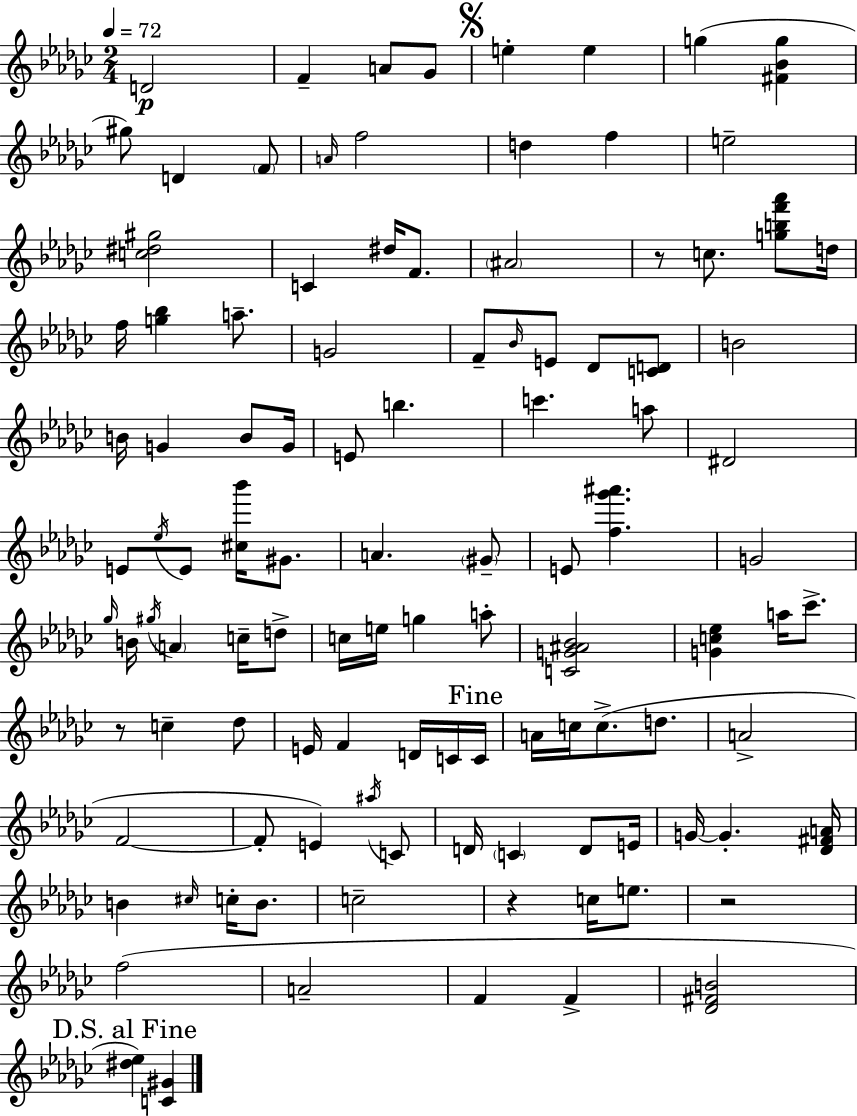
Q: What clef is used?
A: treble